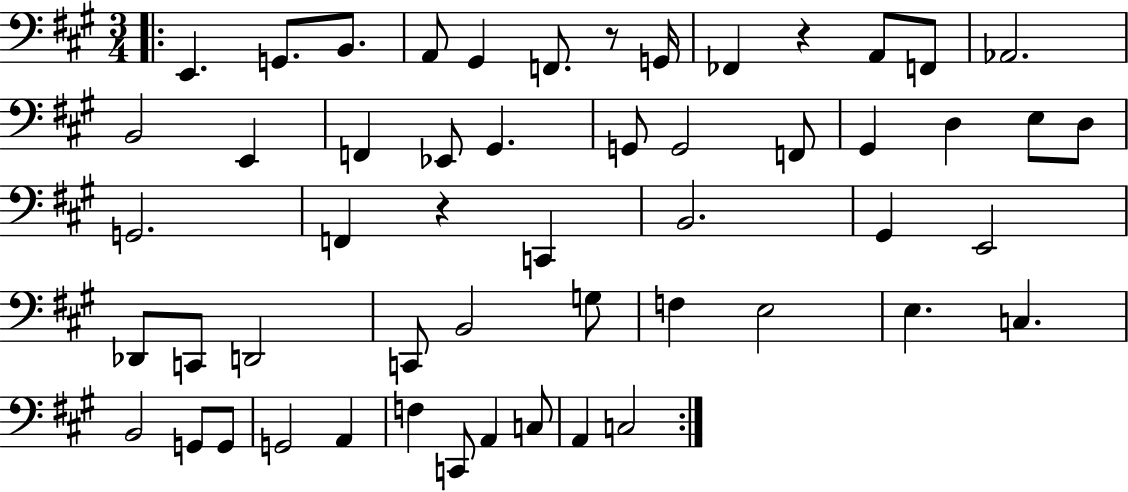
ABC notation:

X:1
T:
M:3/4
L:1/8
K:A clef=bass
|: E,,3 =G,,3/2 B,,3/2 | A,, G,,2 =F,,3/2 z =G,,/2 | _F,,2 z2 A,, =F,, | _A,,6 |
B,,4 E,,2 | =F,,2 _E,, G,,3 | =G,, =G,,4 =F,, | G,,2 D,2 E, D, |
=G,,6 | =F,,2 z2 =C,,2 | B,,6 | G,,2 E,,4 |
_D,, =C,, =D,,4 | =C,, B,,4 =G, | =F,2 E,4 | E,3 =C,3 |
B,,4 =G,, =G,, | =G,,4 A,,2 | =F,2 =C,, A,,2 =C, | A,,2 =C,4 :|